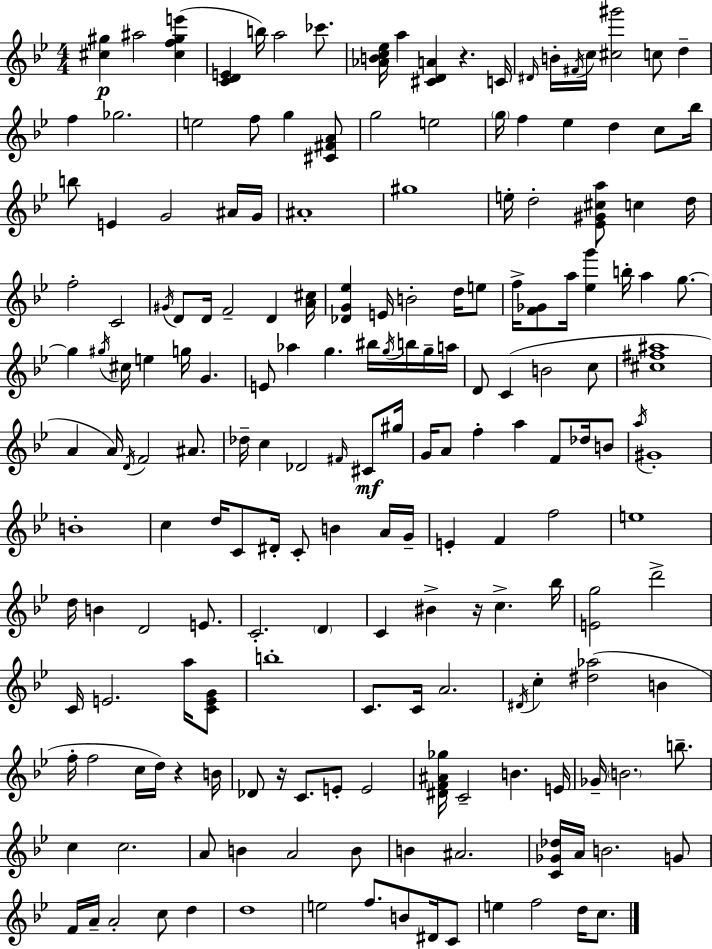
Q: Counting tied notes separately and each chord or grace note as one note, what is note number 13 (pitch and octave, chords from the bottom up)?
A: B4